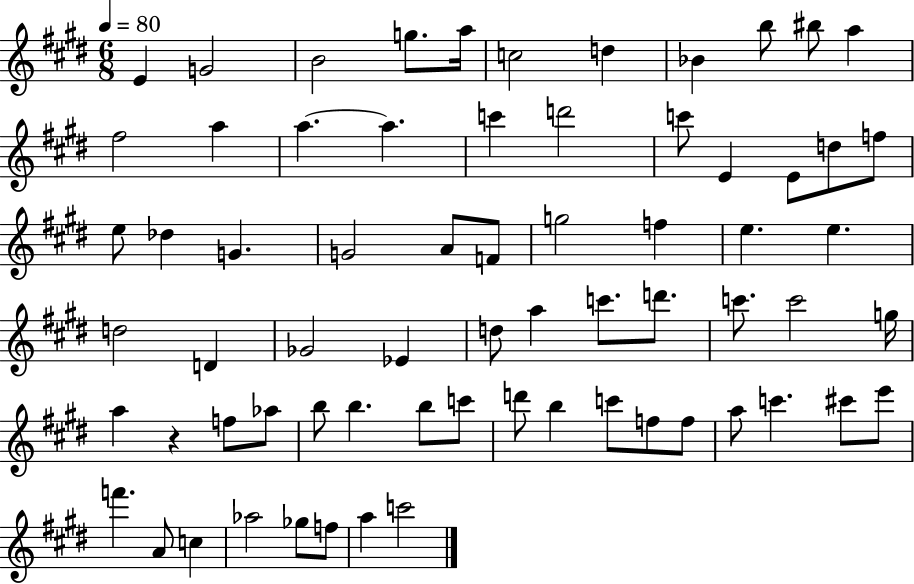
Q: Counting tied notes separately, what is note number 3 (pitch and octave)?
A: B4